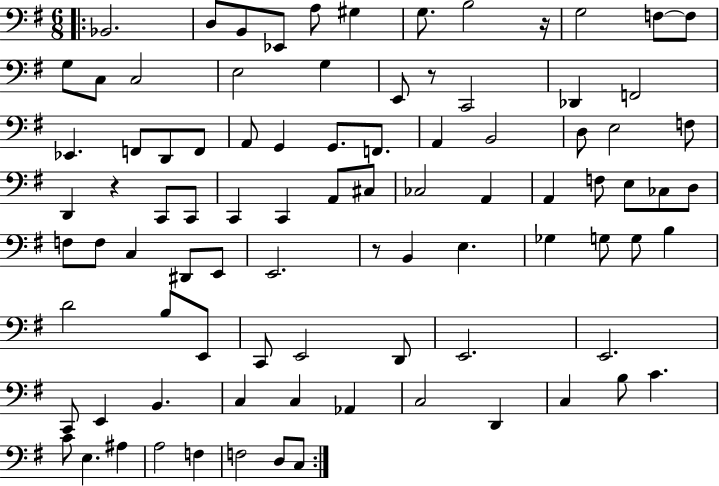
{
  \clef bass
  \numericTimeSignature
  \time 6/8
  \key g \major
  \repeat volta 2 { \bar ".|:" bes,2. | d8 b,8 ees,8 a8 gis4 | g8. b2 r16 | g2 f8~ f8 | \break g8 c8 c2 | e2 g4 | e,8 r8 c,2 | des,4 f,2 | \break ees,4. f,8 d,8 f,8 | a,8 g,4 g,8. f,8. | a,4 b,2 | d8 e2 f8 | \break d,4 r4 c,8 c,8 | c,4 c,4 a,8 cis8 | ces2 a,4 | a,4 f8 e8 ces8 d8 | \break f8 f8 c4 dis,8 e,8 | e,2. | r8 b,4 e4. | ges4 g8 g8 b4 | \break d'2 b8 e,8 | c,8 e,2 d,8 | e,2. | e,2. | \break c,8 e,4 b,4. | c4 c4 aes,4 | c2 d,4 | c4 b8 c'4. | \break c'8 e4. ais4 | a2 f4 | f2 d8 c8 | }
}